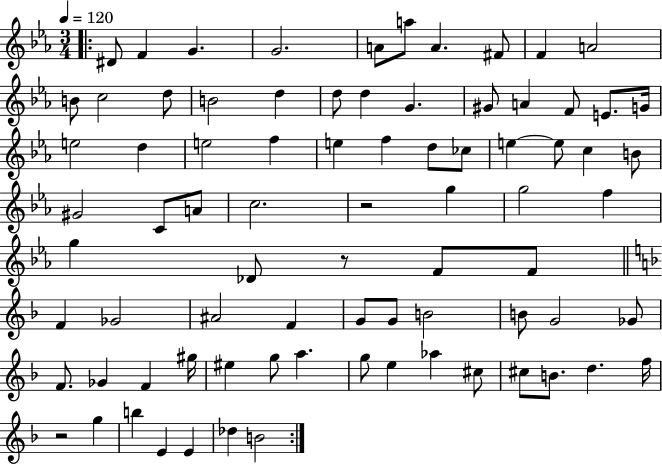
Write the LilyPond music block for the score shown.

{
  \clef treble
  \numericTimeSignature
  \time 3/4
  \key ees \major
  \tempo 4 = 120
  \repeat volta 2 { \bar ".|:" dis'8 f'4 g'4. | g'2. | a'8 a''8 a'4. fis'8 | f'4 a'2 | \break b'8 c''2 d''8 | b'2 d''4 | d''8 d''4 g'4. | gis'8 a'4 f'8 e'8. g'16 | \break e''2 d''4 | e''2 f''4 | e''4 f''4 d''8 ces''8 | e''4~ e''8 c''4 b'8 | \break gis'2 c'8 a'8 | c''2. | r2 g''4 | g''2 f''4 | \break g''4 des'8 r8 f'8 f'8 | \bar "||" \break \key f \major f'4 ges'2 | ais'2 f'4 | g'8 g'8 b'2 | b'8 g'2 ges'8 | \break f'8. ges'4 f'4 gis''16 | eis''4 g''8 a''4. | g''8 e''4 aes''4 cis''8 | cis''8 b'8. d''4. f''16 | \break r2 g''4 | b''4 e'4 e'4 | des''4 b'2 | }
}